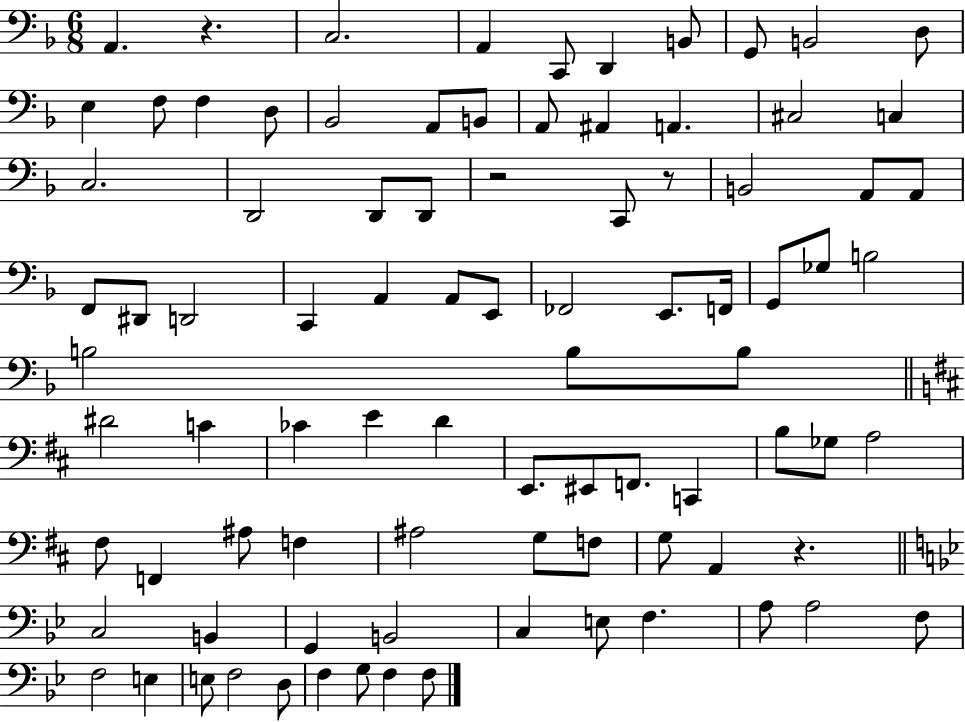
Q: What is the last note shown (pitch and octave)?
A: F3